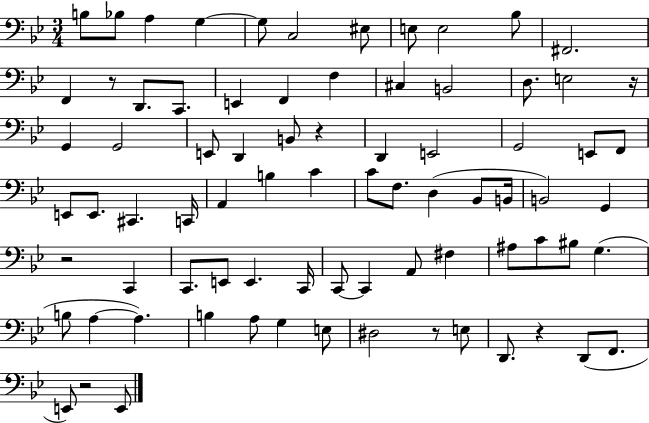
{
  \clef bass
  \numericTimeSignature
  \time 3/4
  \key bes \major
  b8 bes8 a4 g4~ | g8 c2 eis8 | e8 e2 bes8 | fis,2. | \break f,4 r8 d,8. c,8. | e,4 f,4 f4 | cis4 b,2 | d8. e2 r16 | \break g,4 g,2 | e,8 d,4 b,8 r4 | d,4 e,2 | g,2 e,8 f,8 | \break e,8 e,8. cis,4. c,16 | a,4 b4 c'4 | c'8 f8. d4( bes,8 b,16 | b,2) g,4 | \break r2 c,4 | c,8. e,8 e,4. c,16 | c,8~ c,4 a,8 fis4 | ais8 c'8 bis8 g4.( | \break b8 a4~ a4.) | b4 a8 g4 e8 | dis2 r8 e8 | d,8. r4 d,8( f,8. | \break e,8) r2 e,8 | \bar "|."
}